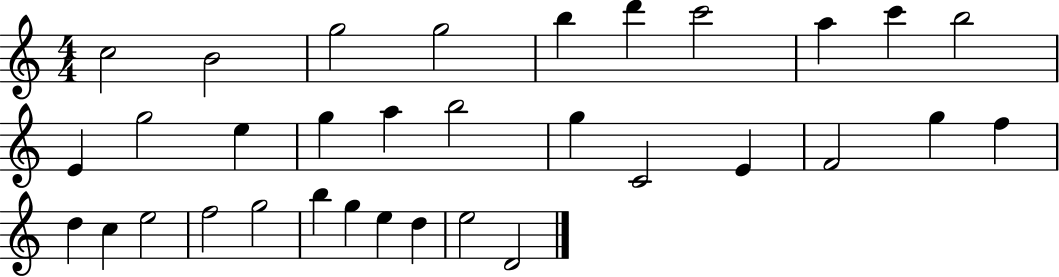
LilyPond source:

{
  \clef treble
  \numericTimeSignature
  \time 4/4
  \key c \major
  c''2 b'2 | g''2 g''2 | b''4 d'''4 c'''2 | a''4 c'''4 b''2 | \break e'4 g''2 e''4 | g''4 a''4 b''2 | g''4 c'2 e'4 | f'2 g''4 f''4 | \break d''4 c''4 e''2 | f''2 g''2 | b''4 g''4 e''4 d''4 | e''2 d'2 | \break \bar "|."
}